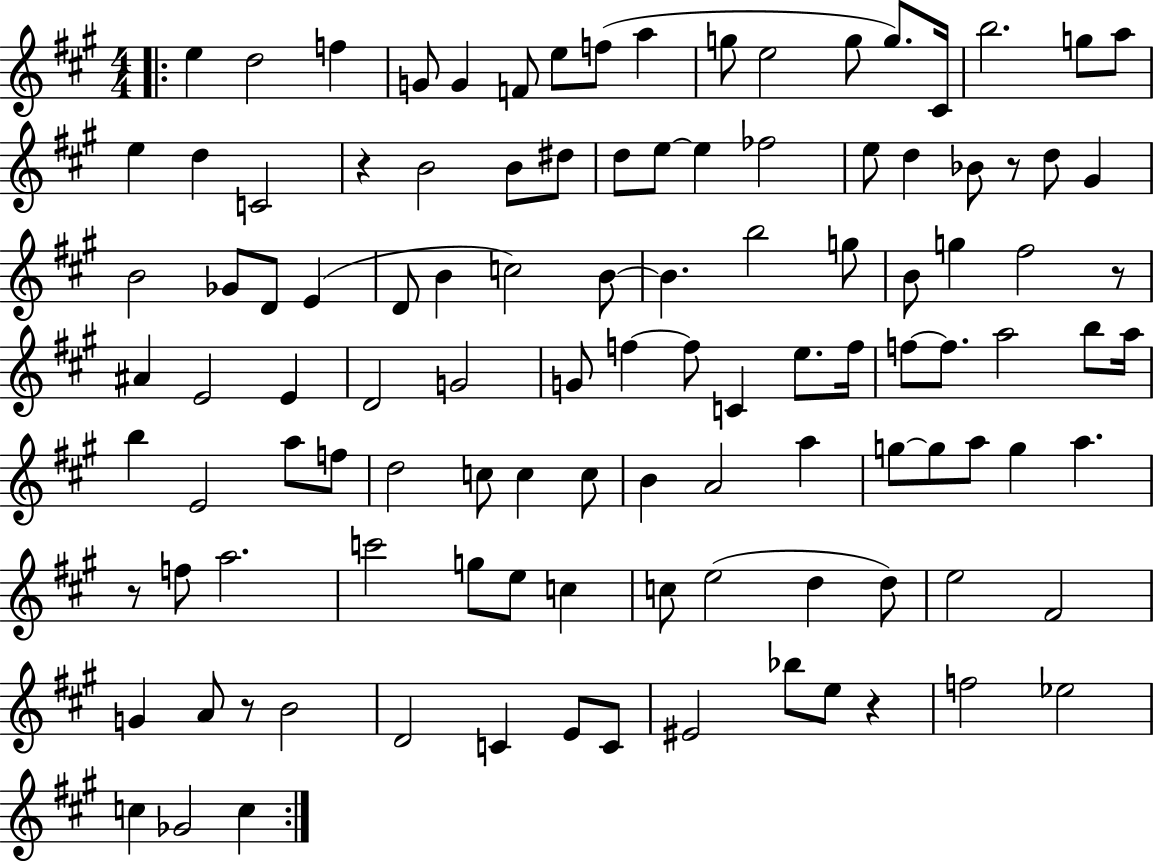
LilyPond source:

{
  \clef treble
  \numericTimeSignature
  \time 4/4
  \key a \major
  \repeat volta 2 { \bar ".|:" e''4 d''2 f''4 | g'8 g'4 f'8 e''8 f''8( a''4 | g''8 e''2 g''8 g''8.) cis'16 | b''2. g''8 a''8 | \break e''4 d''4 c'2 | r4 b'2 b'8 dis''8 | d''8 e''8~ e''4 fes''2 | e''8 d''4 bes'8 r8 d''8 gis'4 | \break b'2 ges'8 d'8 e'4( | d'8 b'4 c''2) b'8~ | b'4. b''2 g''8 | b'8 g''4 fis''2 r8 | \break ais'4 e'2 e'4 | d'2 g'2 | g'8 f''4~ f''8 c'4 e''8. f''16 | f''8~ f''8. a''2 b''8 a''16 | \break b''4 e'2 a''8 f''8 | d''2 c''8 c''4 c''8 | b'4 a'2 a''4 | g''8~ g''8 a''8 g''4 a''4. | \break r8 f''8 a''2. | c'''2 g''8 e''8 c''4 | c''8 e''2( d''4 d''8) | e''2 fis'2 | \break g'4 a'8 r8 b'2 | d'2 c'4 e'8 c'8 | eis'2 bes''8 e''8 r4 | f''2 ees''2 | \break c''4 ges'2 c''4 | }
}